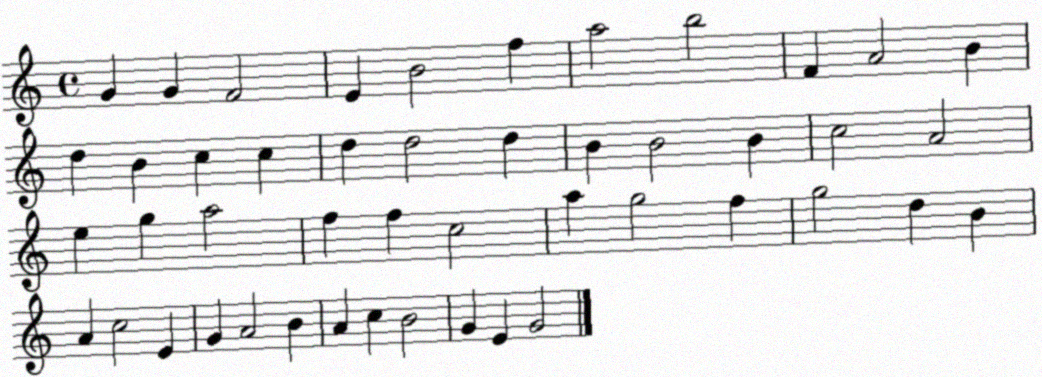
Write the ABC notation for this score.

X:1
T:
M:C
L:1/8
K:C
G2 G2 F4 | E2 B4 f2 | a4 b4 | F2 A4 B2 |
d2 B2 c2 c2 | d2 d4 d2 | B2 B4 B2 | c4 A4 |
e2 g2 a4 | f2 f2 c4 | a2 g4 f2 | g4 d2 B2 |
A2 c4 E2 | G2 A4 B2 | A2 c2 B4 | G2 E2 G4 |]